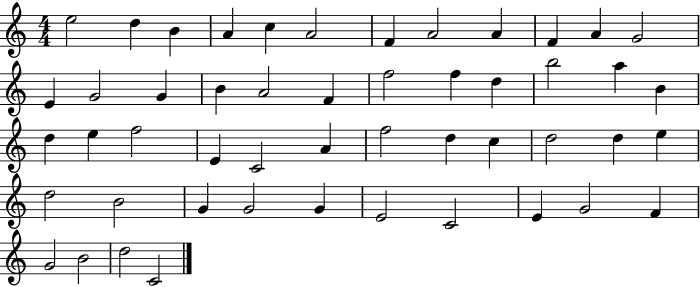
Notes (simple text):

E5/h D5/q B4/q A4/q C5/q A4/h F4/q A4/h A4/q F4/q A4/q G4/h E4/q G4/h G4/q B4/q A4/h F4/q F5/h F5/q D5/q B5/h A5/q B4/q D5/q E5/q F5/h E4/q C4/h A4/q F5/h D5/q C5/q D5/h D5/q E5/q D5/h B4/h G4/q G4/h G4/q E4/h C4/h E4/q G4/h F4/q G4/h B4/h D5/h C4/h